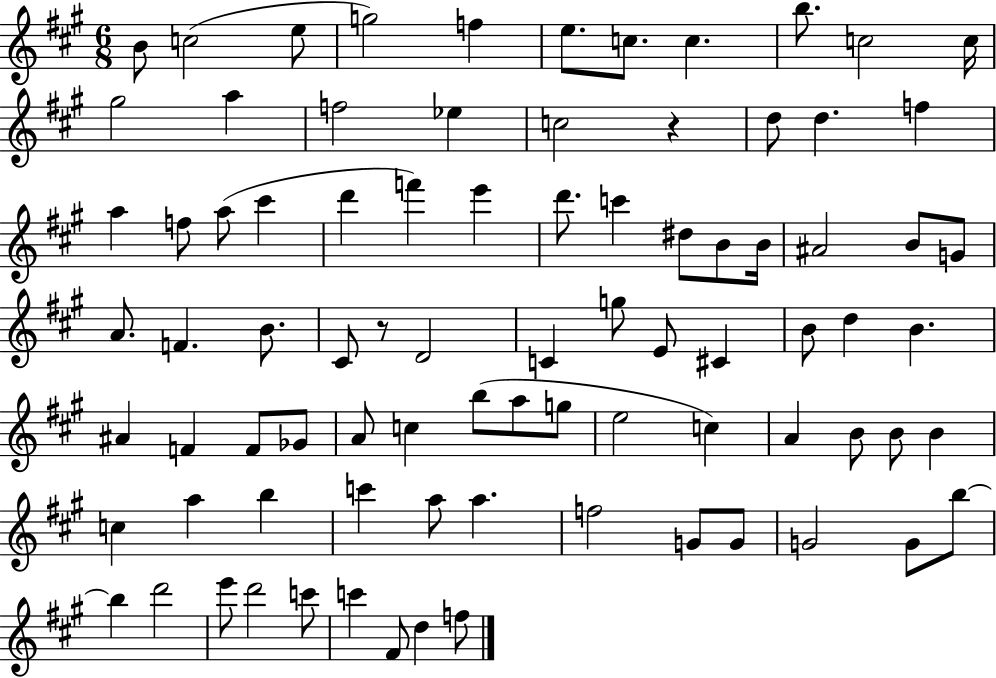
X:1
T:
M:6/8
L:1/8
K:A
B (=c4 e | =g4) =f2 | e3/2 =c3/2 =c3 | b3/2 =c4 =c/2 |
g4 a2 | =f4 _e2 | =c4 z2 | d d3 =f2 |
a2 =f (a c'2 | d'2 =f'2) e'2 | d'3/2 =c'2 ^d B B/2 | ^A4 B =G |
A3/2 =F3 B3/2 | C z D4 | =C2 =g E ^C2 | B d2 B3 |
^A2 =F2 =F _G | A =c2 (b a =g | e4 =c2) | A2 B B B2 |
=c2 a2 b2 | =c'2 a a3 | =f4 =G =G | =G4 =G b- |
b2 d'4 | e' d'4 =c' | =c'2 F d2 =f |]